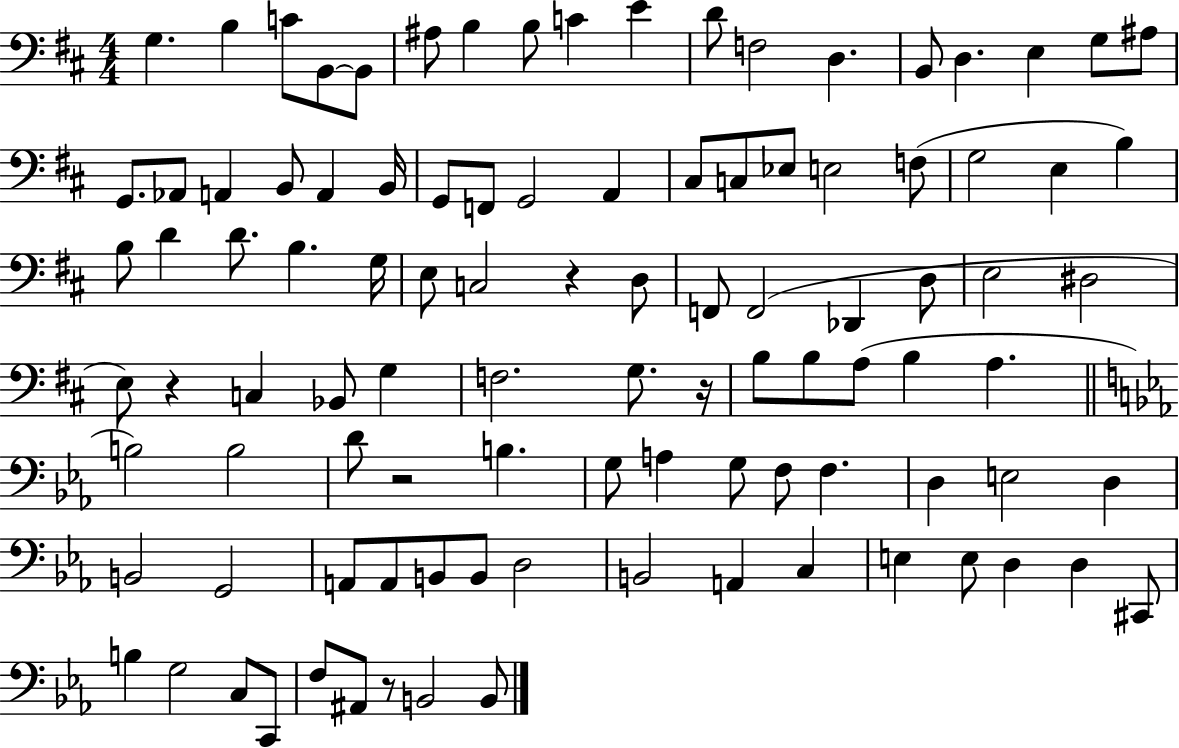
X:1
T:
M:4/4
L:1/8
K:D clef=bass
G,3 B,2 =C B,,- B,, | ^A, B,2 B, =C2 E2 | D =F,4 D,3 | B,, D,3 E,2 G, ^A, |
G,,3/2 _A,, =A,,2 B,, =A,,2 B,,/2 | G,, =F,, G,,4 A,,2 | C, =C, _E, =E,4 (=F, | G,4 E,2 B,2) |
B, D2 D3/2 B,3 G,/2 | E, =C,4 z2 D, | =F,, (=F,,4 _D,,2 =D, | E,4 ^D,4 |
E,) z2 =C,2 _B,, G,2 | =F,6 G,3/2 z/2 | B, B, (A, B,2 A,3 ||
K:Eb clef=bass
=B,4) =B,4 | D z4 =B,3 | G, =A,2 G, F, F,3 | D,2 =E,4 D,2 |
=B,,4 G,,4 | =A,, =A,, =B,, =B,, D,4 | =B,,4 =A,,2 C,2 | =E,2 =E, D,2 D,2 ^C,, |
=B,2 G,4 C, C,, | F, ^A,, z =B,,4 =B,, |]